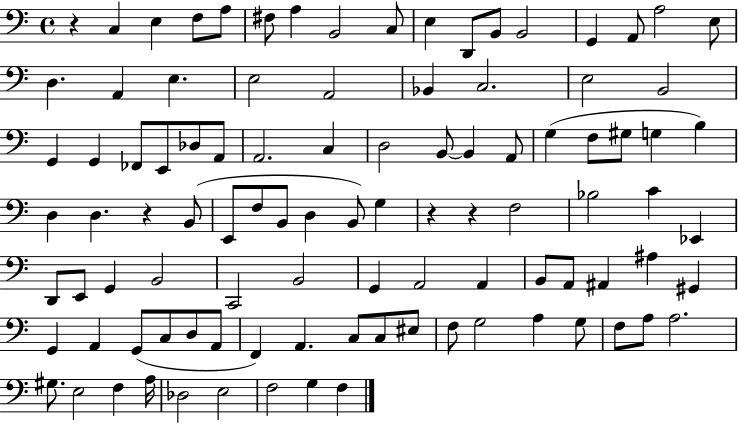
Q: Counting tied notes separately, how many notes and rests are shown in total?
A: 100